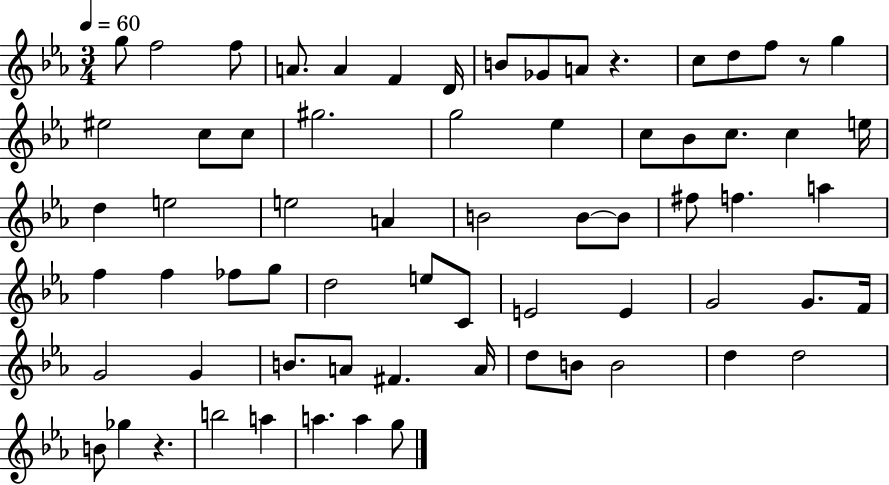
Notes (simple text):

G5/e F5/h F5/e A4/e. A4/q F4/q D4/s B4/e Gb4/e A4/e R/q. C5/e D5/e F5/e R/e G5/q E#5/h C5/e C5/e G#5/h. G5/h Eb5/q C5/e Bb4/e C5/e. C5/q E5/s D5/q E5/h E5/h A4/q B4/h B4/e B4/e F#5/e F5/q. A5/q F5/q F5/q Fb5/e G5/e D5/h E5/e C4/e E4/h E4/q G4/h G4/e. F4/s G4/h G4/q B4/e. A4/e F#4/q. A4/s D5/e B4/e B4/h D5/q D5/h B4/e Gb5/q R/q. B5/h A5/q A5/q. A5/q G5/e